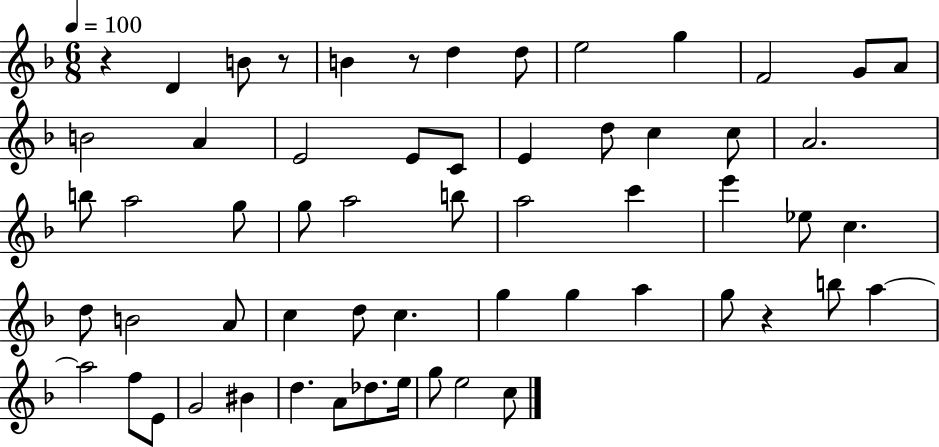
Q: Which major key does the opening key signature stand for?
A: F major